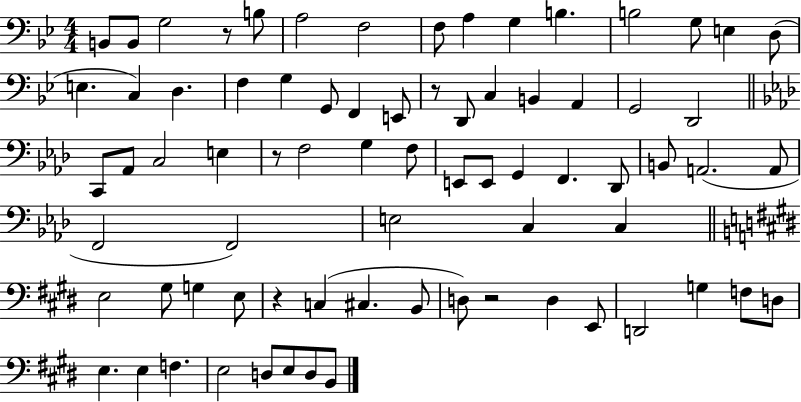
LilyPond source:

{
  \clef bass
  \numericTimeSignature
  \time 4/4
  \key bes \major
  b,8 b,8 g2 r8 b8 | a2 f2 | f8 a4 g4 b4. | b2 g8 e4 d8( | \break e4. c4) d4. | f4 g4 g,8 f,4 e,8 | r8 d,8 c4 b,4 a,4 | g,2 d,2 | \break \bar "||" \break \key f \minor c,8 aes,8 c2 e4 | r8 f2 g4 f8 | e,8 e,8 g,4 f,4. des,8 | b,8 a,2.( a,8 | \break f,2 f,2) | e2 c4 c4 | \bar "||" \break \key e \major e2 gis8 g4 e8 | r4 c4( cis4. b,8 | d8) r2 d4 e,8 | d,2 g4 f8 d8 | \break e4. e4 f4. | e2 d8 e8 d8 b,8 | \bar "|."
}